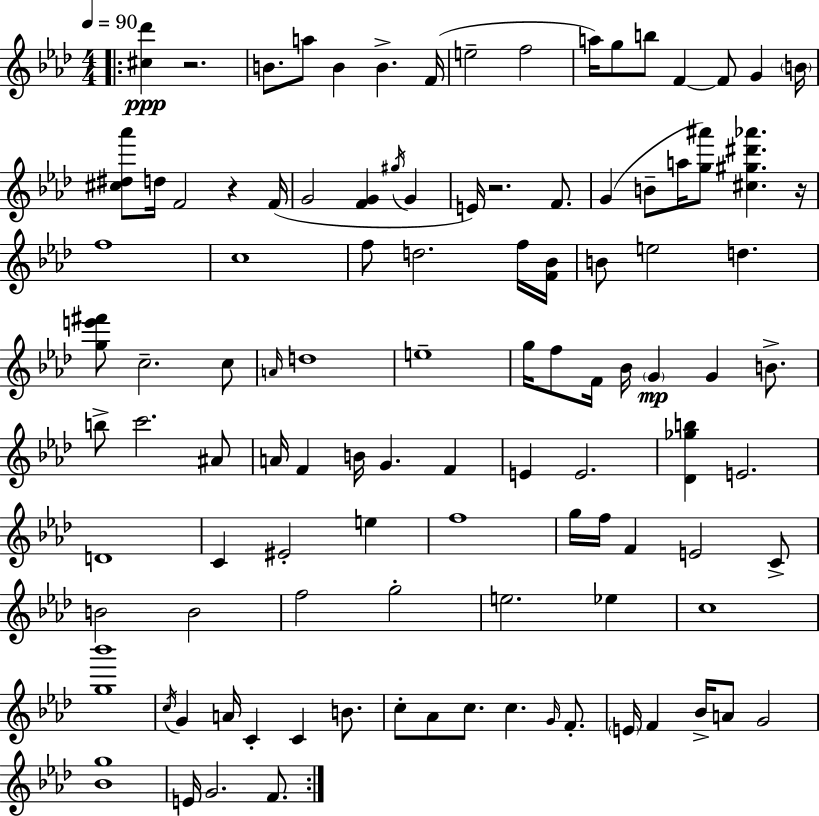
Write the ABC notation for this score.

X:1
T:
M:4/4
L:1/8
Q:1/4=90
K:Fm
|: !ppp![^cd']2 z6 | =B3/2 =a =B2 !accent!=B3 (F/2 | !tenuto!=e4 f4 | =a/2) g =b F2- F G2 =B/2 |
[^c^da'] =d/2 F4 z2 (F/2 | G4 [FG]2 {/^g/2} =G2 | =E/2) z6 F3/2 | (G2 !tenuto!=B =a/2 [g^a']) [^c^g^d'_a']3 z/2 |
f8 | c8 | f =d6 f/2 [FB]/2 | =B =e4 =d3 |
[g=e'^f'] !tenuto!c6 c | {=A/2} =d8 | !tenuto!=e8 | g/2 f F/2 B/2 !mp!G2 G2 !accent!=B3/2 |
!accent!=b c'6 ^A | =A/2 F2 =B/2 G3 F2 | =E2 =E6 | [D_g=b]2 =E6 |
=D8 | C2 .^E4 =e2 | f8 | g/2 f/2 F2 =E4 !accent!C |
=B4 =B4 | f4 .g4 | =e6 _e2 | c8 |
[gb']8 | {/c/2} G2 =A/2 .C2 C2 =B3/2 | .c A c3/2 c3 {G/2} .F3/2 | =E/2 F2 !accent!B/2 =A G4 |
[Bg]8 | =E/2 G6 F3/2 :|